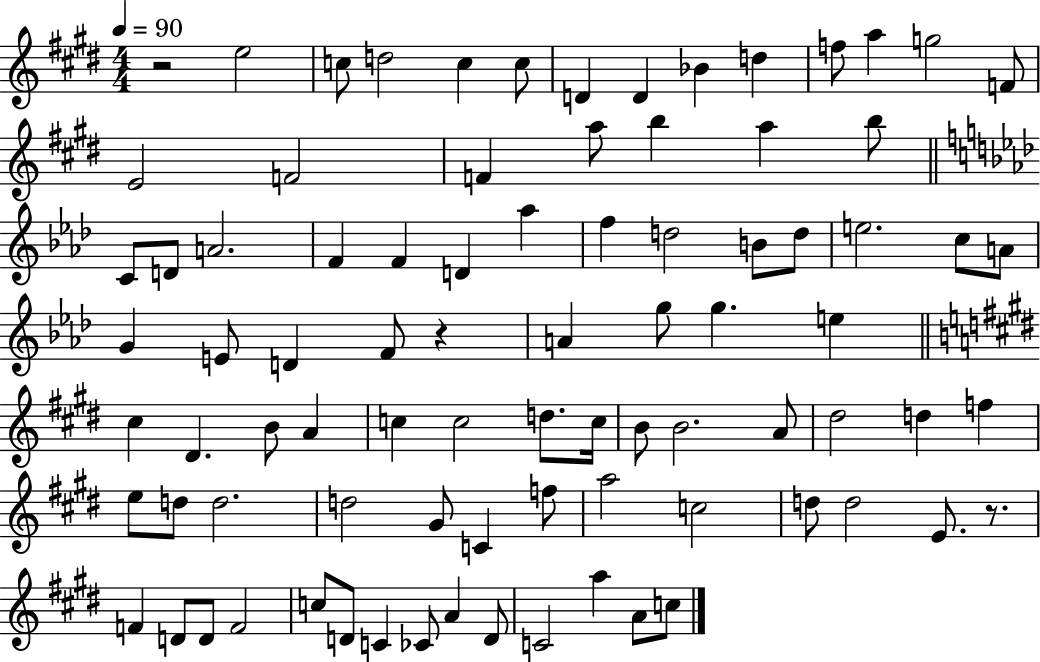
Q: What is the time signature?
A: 4/4